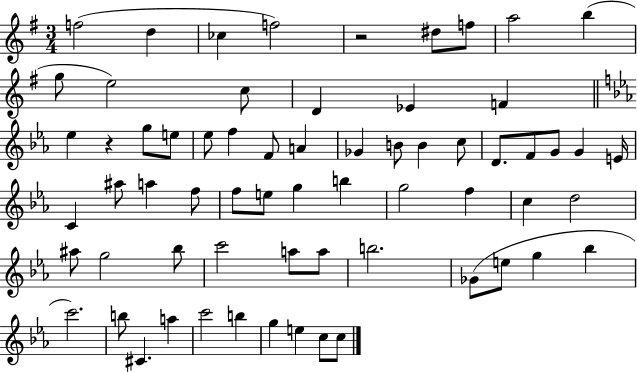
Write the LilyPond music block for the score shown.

{
  \clef treble
  \numericTimeSignature
  \time 3/4
  \key g \major
  f''2( d''4 | ces''4 f''2) | r2 dis''8 f''8 | a''2 b''4( | \break g''8 e''2) c''8 | d'4 ees'4 f'4 | \bar "||" \break \key ees \major ees''4 r4 g''8 e''8 | ees''8 f''4 f'8 a'4 | ges'4 b'8 b'4 c''8 | d'8. f'8 g'8 g'4 e'16 | \break c'4 ais''8 a''4 f''8 | f''8 e''8 g''4 b''4 | g''2 f''4 | c''4 d''2 | \break ais''8 g''2 bes''8 | c'''2 a''8 a''8 | b''2. | ges'8( e''8 g''4 bes''4 | \break c'''2.) | b''8 cis'4. a''4 | c'''2 b''4 | g''4 e''4 c''8 c''8 | \break \bar "|."
}